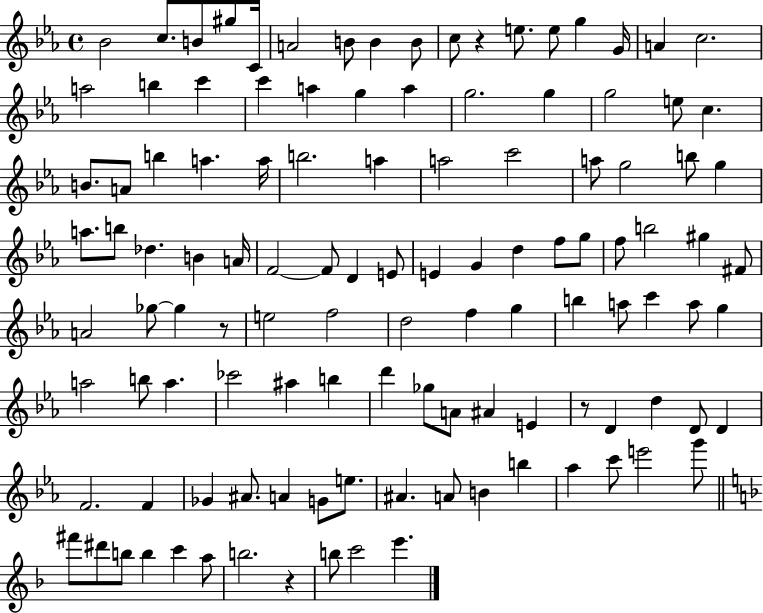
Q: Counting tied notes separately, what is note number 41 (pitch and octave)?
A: G5